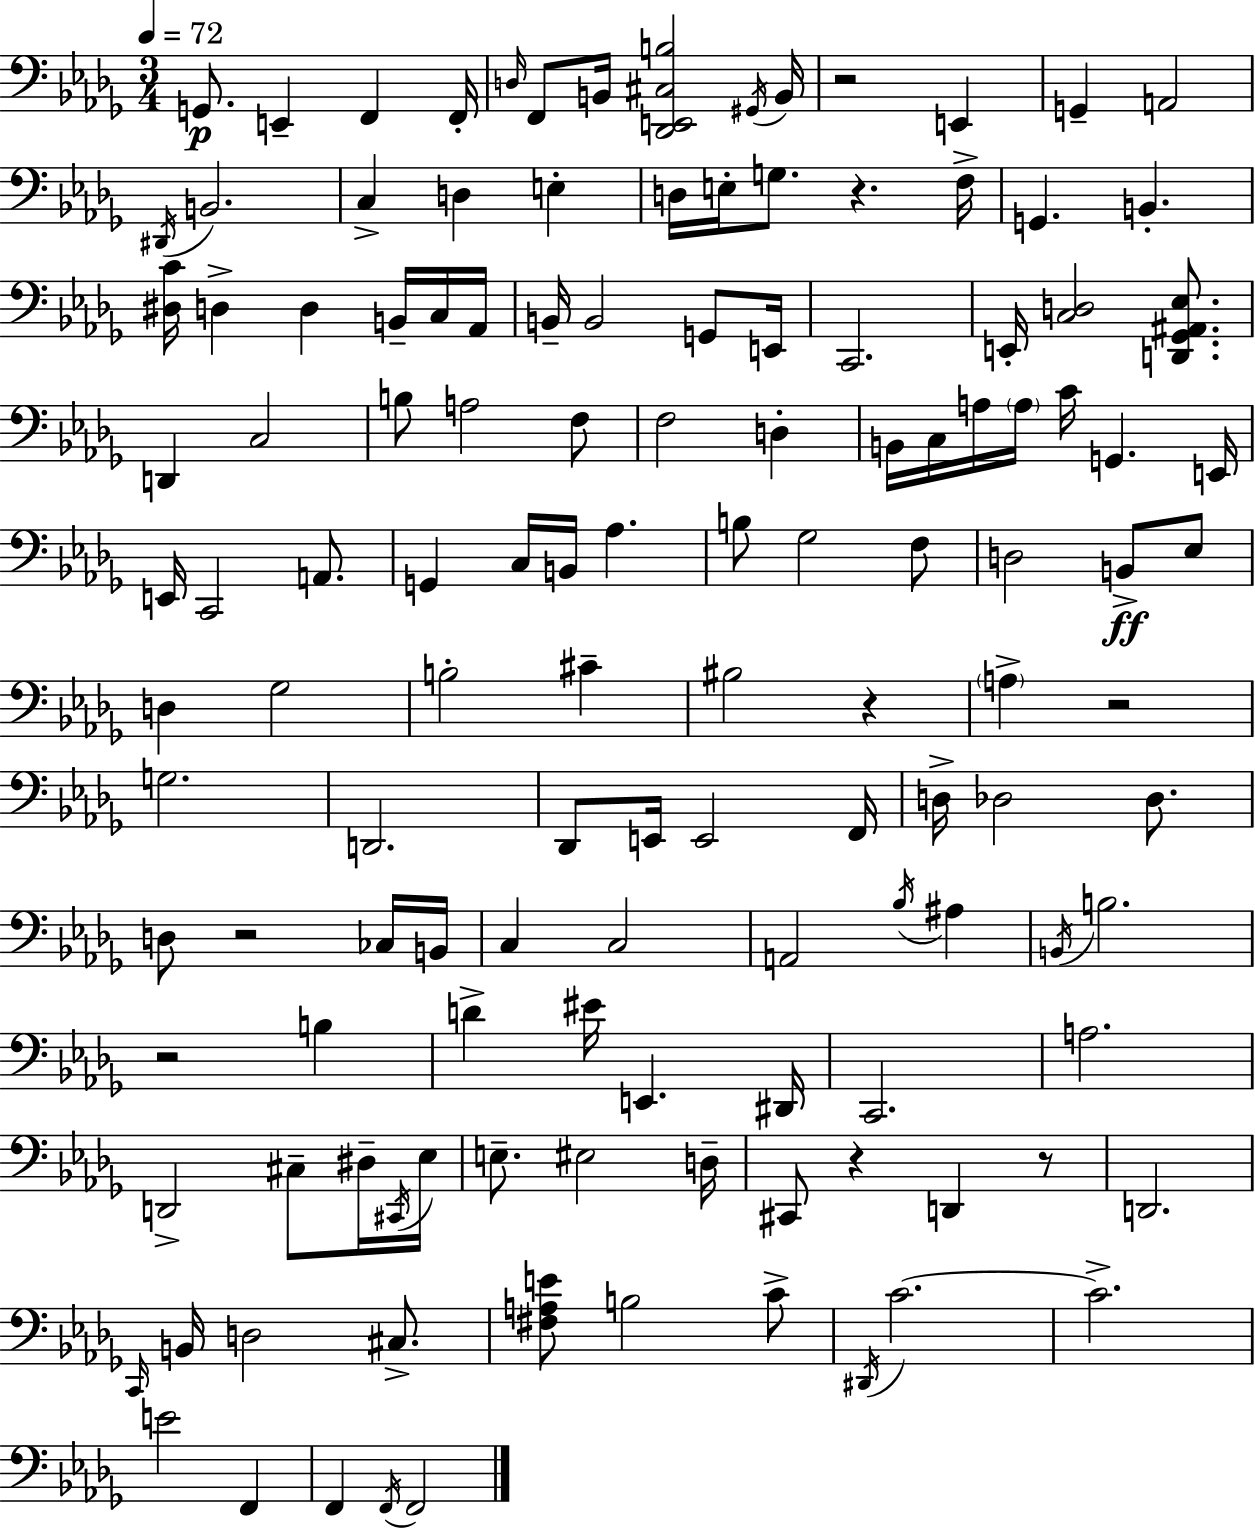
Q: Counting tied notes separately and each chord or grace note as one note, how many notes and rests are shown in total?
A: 131